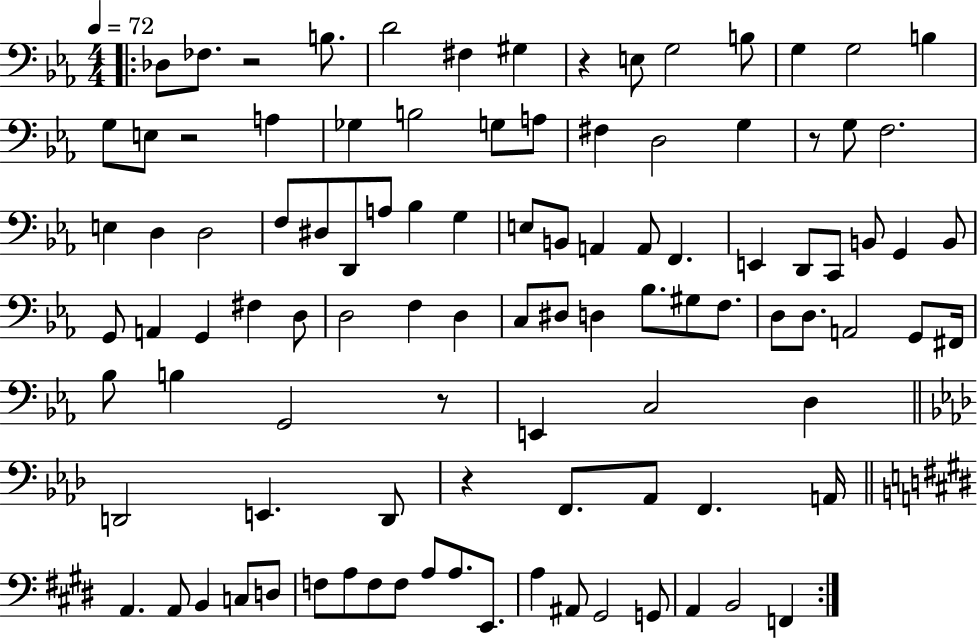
Db3/e Fb3/e. R/h B3/e. D4/h F#3/q G#3/q R/q E3/e G3/h B3/e G3/q G3/h B3/q G3/e E3/e R/h A3/q Gb3/q B3/h G3/e A3/e F#3/q D3/h G3/q R/e G3/e F3/h. E3/q D3/q D3/h F3/e D#3/e D2/e A3/e Bb3/q G3/q E3/e B2/e A2/q A2/e F2/q. E2/q D2/e C2/e B2/e G2/q B2/e G2/e A2/q G2/q F#3/q D3/e D3/h F3/q D3/q C3/e D#3/e D3/q Bb3/e. G#3/e F3/e. D3/e D3/e. A2/h G2/e F#2/s Bb3/e B3/q G2/h R/e E2/q C3/h D3/q D2/h E2/q. D2/e R/q F2/e. Ab2/e F2/q. A2/s A2/q. A2/e B2/q C3/e D3/e F3/e A3/e F3/e F3/e A3/e A3/e. E2/e. A3/q A#2/e G#2/h G2/e A2/q B2/h F2/q